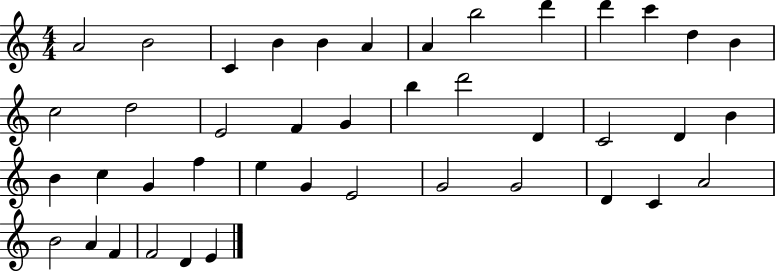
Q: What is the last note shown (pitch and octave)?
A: E4